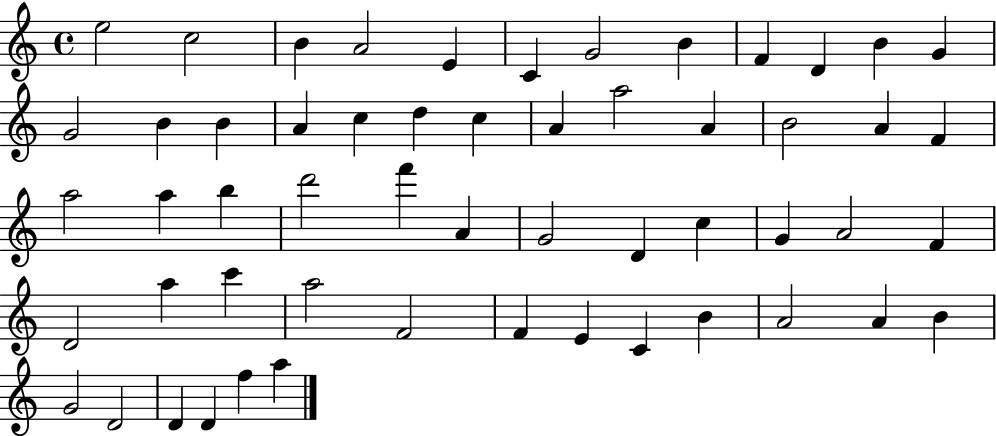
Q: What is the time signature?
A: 4/4